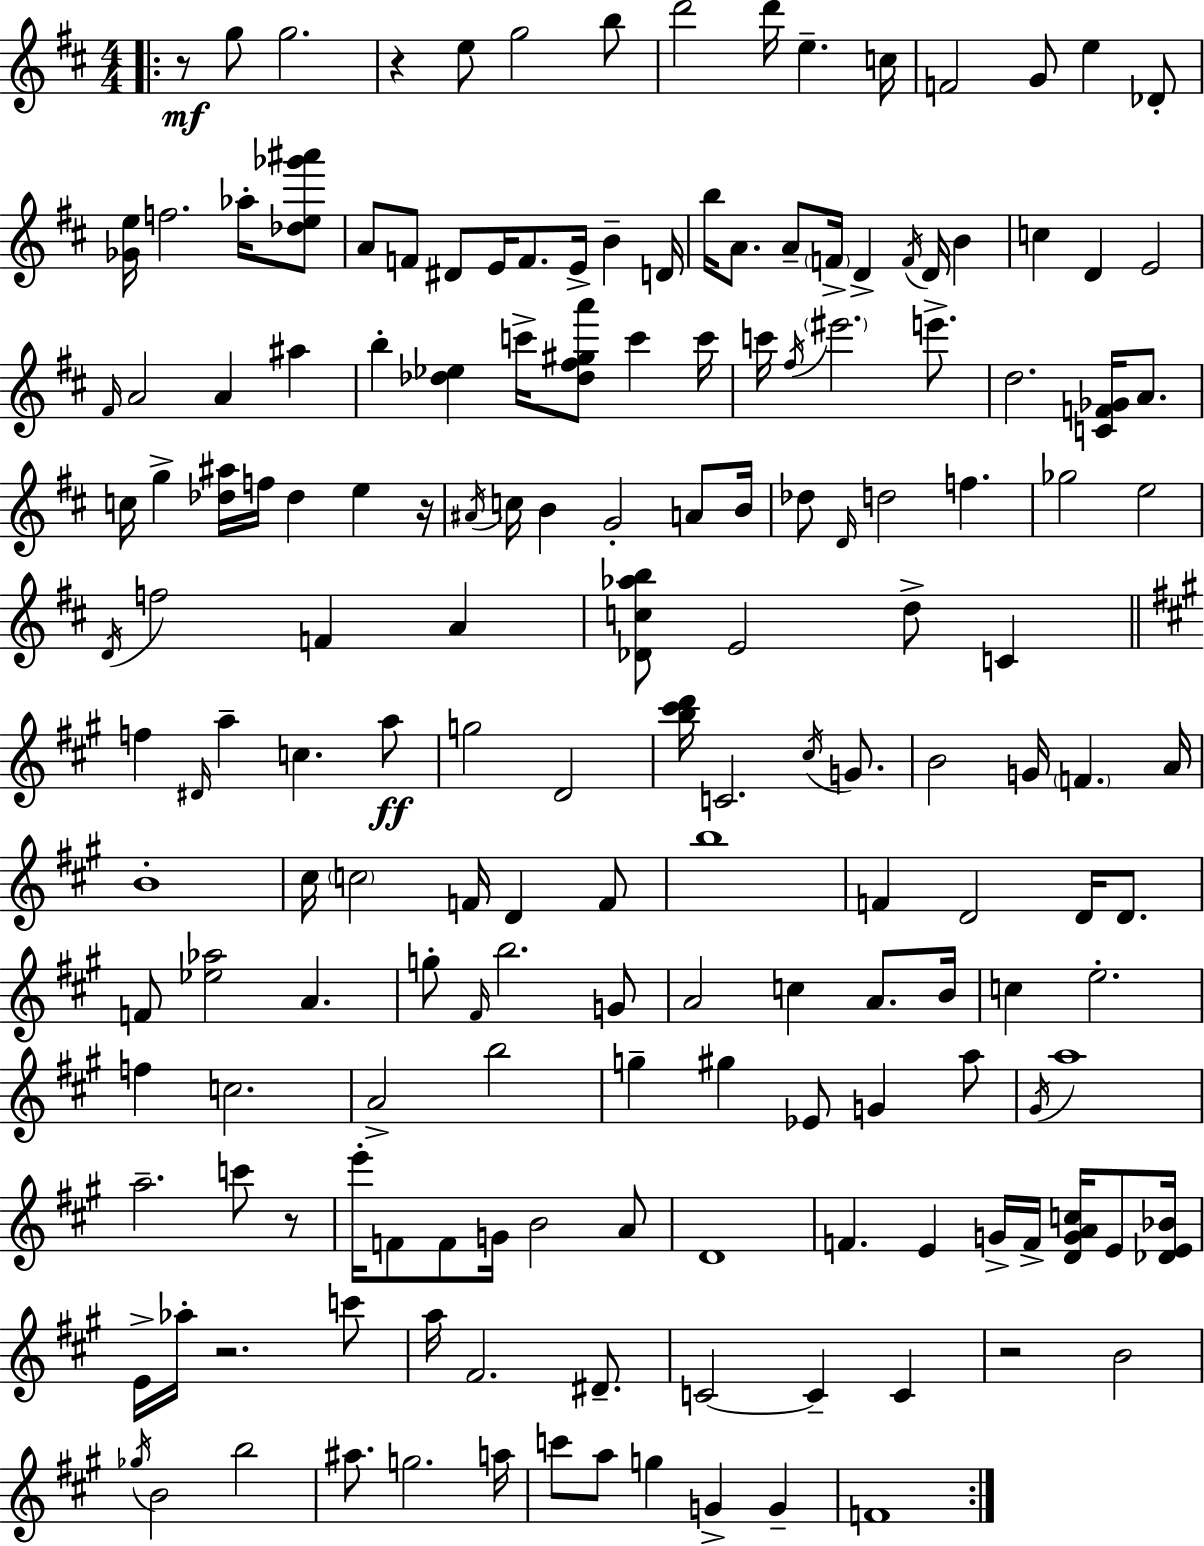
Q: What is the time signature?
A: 4/4